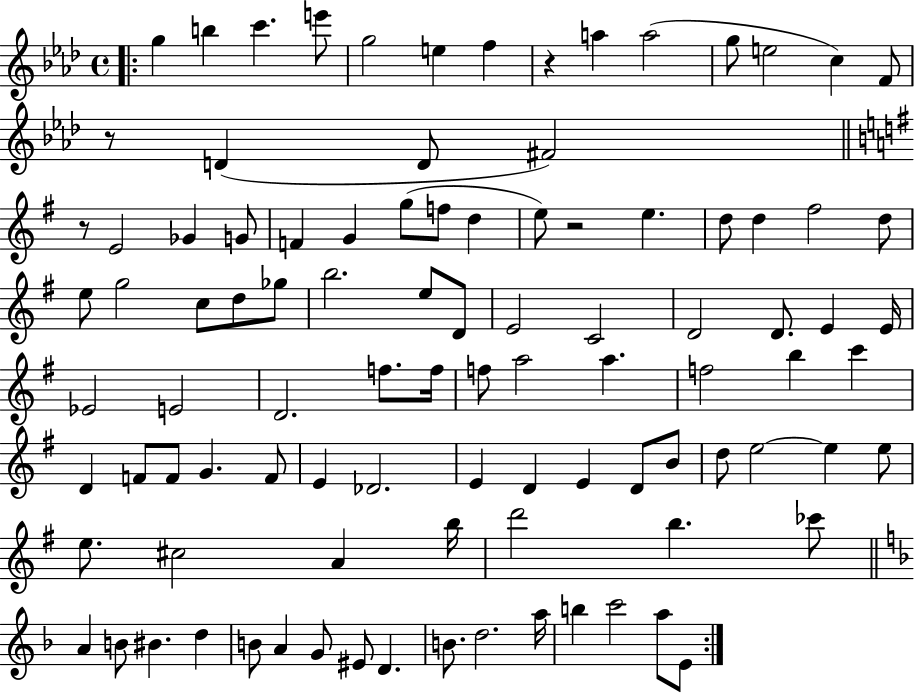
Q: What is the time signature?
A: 4/4